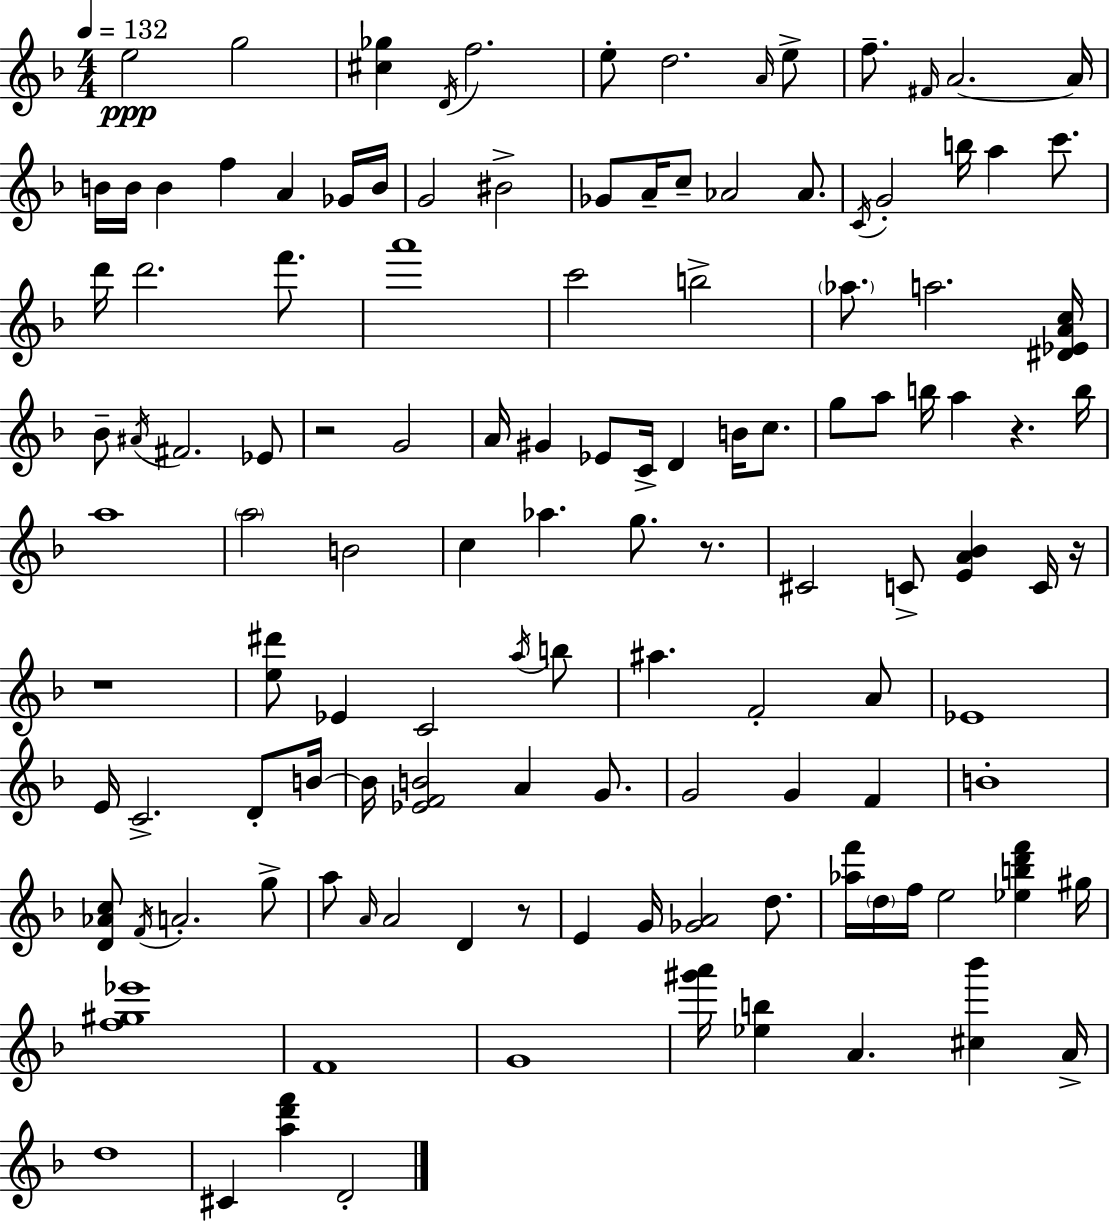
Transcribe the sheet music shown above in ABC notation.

X:1
T:
M:4/4
L:1/8
Q:1/4=132
K:F
!ppp!e4 g4 | [^c_g]2 {/D/2} f6 | .e d6 {A/2} !accent!e | !tenuto!f3/2 {^F/2} A6- A/2 |
=B/2 =B/2 =B2 f2 A2 _G/2 =B/2 | G4 !accent!^B4 | _G !tenuto!A/2 !tenuto!c _A4 _A3/2 | {/C/2} .G4 =b/2 a2 c'3/2 |
d'/2 d'6 f'3/2 | a'8 | c'4 !accent!=b4 | _a3/2 =a6 [^D_E=Ac]/2 |
!tenuto!B {/^A/2} ^F6 _E | z4 G4 | A/2 ^G2 _E !accent!C/2 D2 =B/2 c3/2 | g a =b/2 a2 z3 =b/2 |
a8 | a4 =B4 | c2 _a3 g3/2 z3/2 | ^C4 !accent!=C [EAB]2 =C/2 z/2 |
z8 | [e^d'] _E2 C4 {/a/2} =b | ^a3 .F4 =A | _E8 |
E/2 !accent!C6 .D =B/2- | =B/2 [_EF=B]4 A2 G3/2 | G4 G2 F2 | .=B8 |
[D_Ac] {/F/2} .=A6 !accent!g | a {A/2} A4 D2 z | E2 G/2 [_GA]4 d3/2 | [_af']/2 d/2 f/2 e4 [_e=bd'f']2 ^g/2 |
[f^g_e']8 | F8 | G8 | [^g'a']/2 [_e=b]2 A3 [^c_b']2 !accent!A/2 |
d8 | ^C2 [ad'f']2 .D4 |]